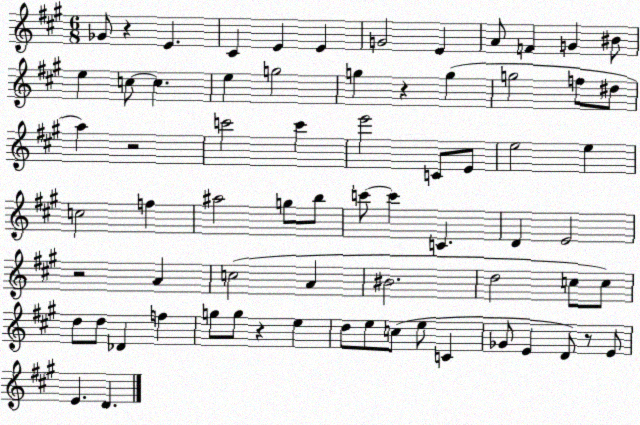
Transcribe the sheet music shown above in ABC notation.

X:1
T:
M:6/8
L:1/8
K:A
_G z2 E3 | C2 E2 E2 | =G4 E2 | A =F2 =G2 ^B |
e2 =c- =c3 | e2 =g4 | =g2 z2 (=g2 | =g4 =f ^d |
a2) z4 | =c'4 =c'2 | e'4 =C E | e4 e2 |
=c4 =f2 | ^a4 =g b | =c'- =c'2 =C3 | D2 E4 |
z4 A2 | (=c4 A2 | ^B6 | d4 =c =c) |
d d _D2 =f2 | =g =g z2 e2 | d e (=c e =C2 | _G E2 D) z E |
E3 D3 |]